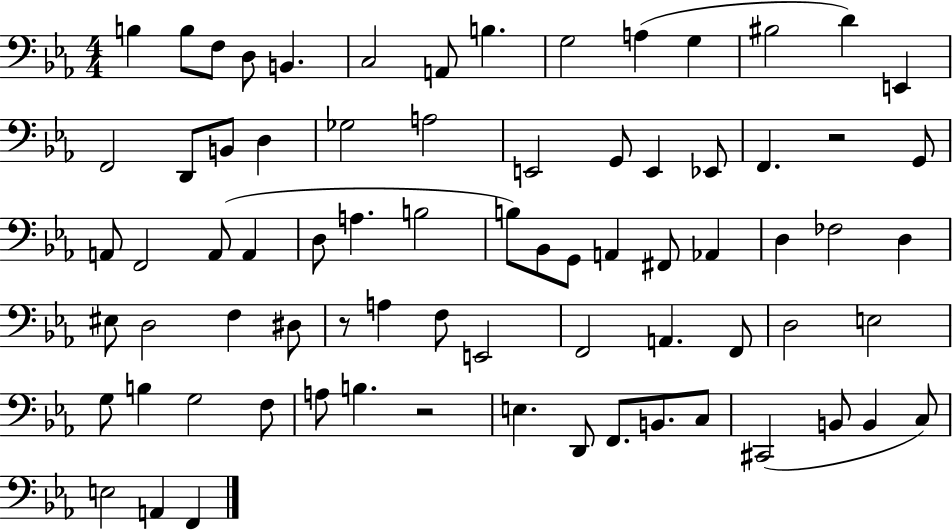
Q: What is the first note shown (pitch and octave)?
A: B3